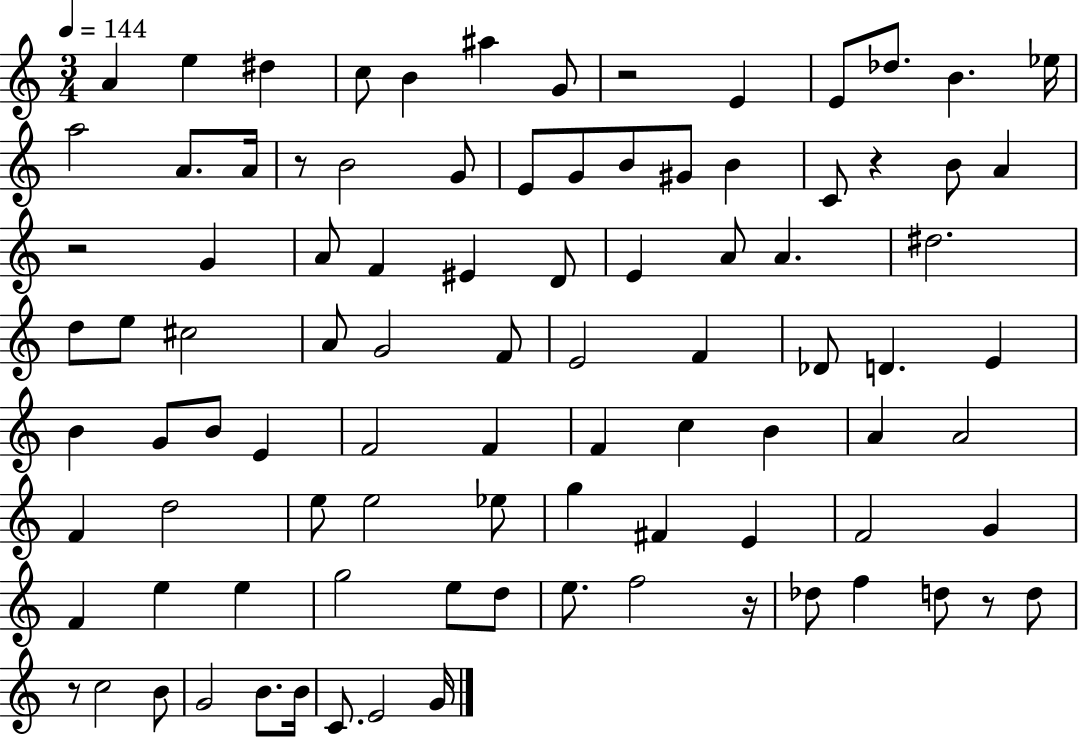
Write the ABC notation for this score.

X:1
T:
M:3/4
L:1/8
Q:1/4=144
K:C
A2 e2 ^d2 | c B2 ^a2 G | z4 E2 | E _d3/2 B3 _e/2 |
a4 A3/2 A/2 | z B4 G | E G B ^G B2 | C z2 B A2 |
z4 G2 | A F2 ^E2 D | E2 A A3 | ^d6 |
d e ^c4 | A G4 F | E4 F2 | _D =D3 E2 |
B2 G B E2 | F4 F2 | F2 c2 B2 | A2 A4 |
F2 d4 | e e4 _e | g2 ^F2 E2 | F4 G2 |
F2 e2 e2 | g4 e d | e3/2 f4 z/2 | _d f2 =d z =d |
z c4 B | G4 B3/2 B/2 | C3/2 E4 G/2 |]